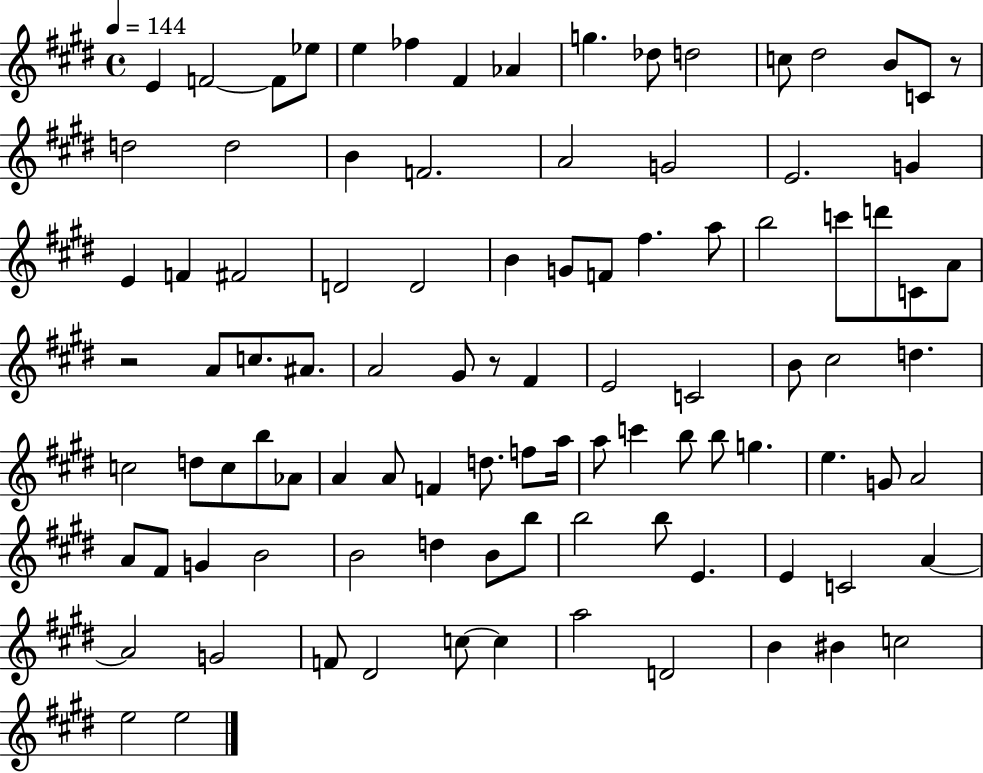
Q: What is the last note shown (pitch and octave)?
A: E5